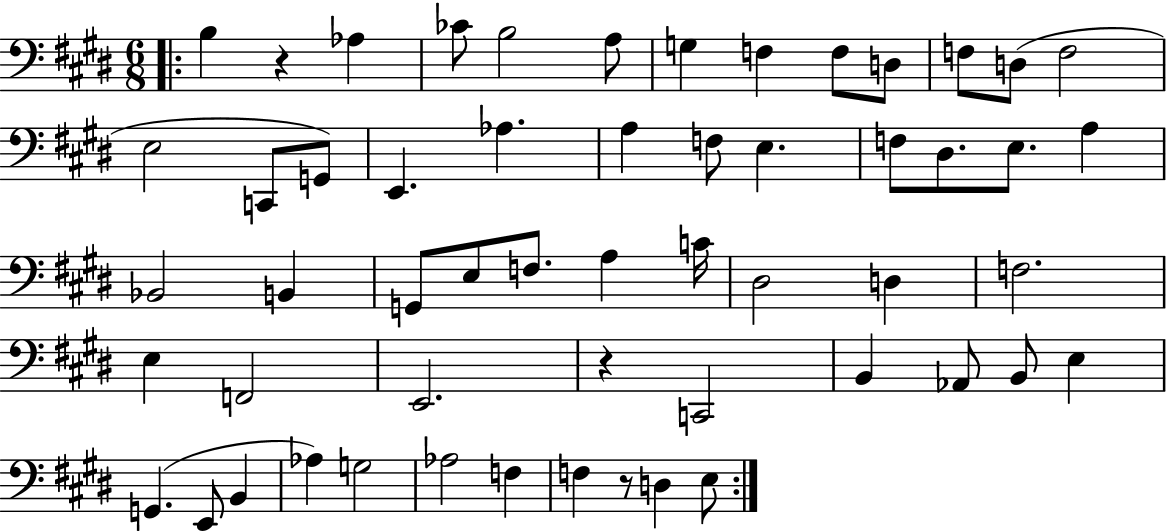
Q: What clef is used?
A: bass